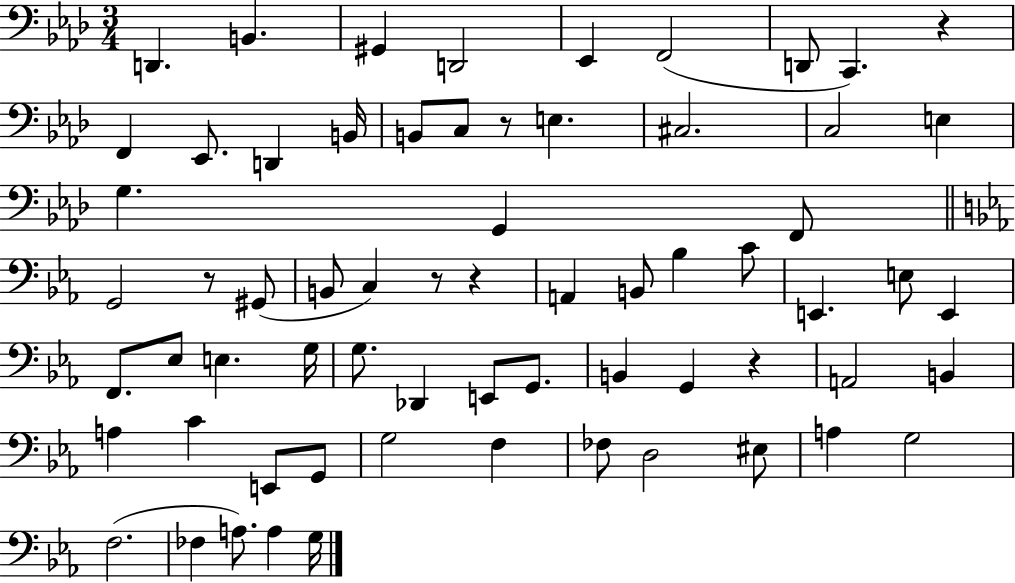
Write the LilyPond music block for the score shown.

{
  \clef bass
  \numericTimeSignature
  \time 3/4
  \key aes \major
  d,4. b,4. | gis,4 d,2 | ees,4 f,2( | d,8 c,4.) r4 | \break f,4 ees,8. d,4 b,16 | b,8 c8 r8 e4. | cis2. | c2 e4 | \break g4. g,4 f,8 | \bar "||" \break \key ees \major g,2 r8 gis,8( | b,8 c4) r8 r4 | a,4 b,8 bes4 c'8 | e,4. e8 e,4 | \break f,8. ees8 e4. g16 | g8. des,4 e,8 g,8. | b,4 g,4 r4 | a,2 b,4 | \break a4 c'4 e,8 g,8 | g2 f4 | fes8 d2 eis8 | a4 g2 | \break f2.( | fes4 a8.) a4 g16 | \bar "|."
}